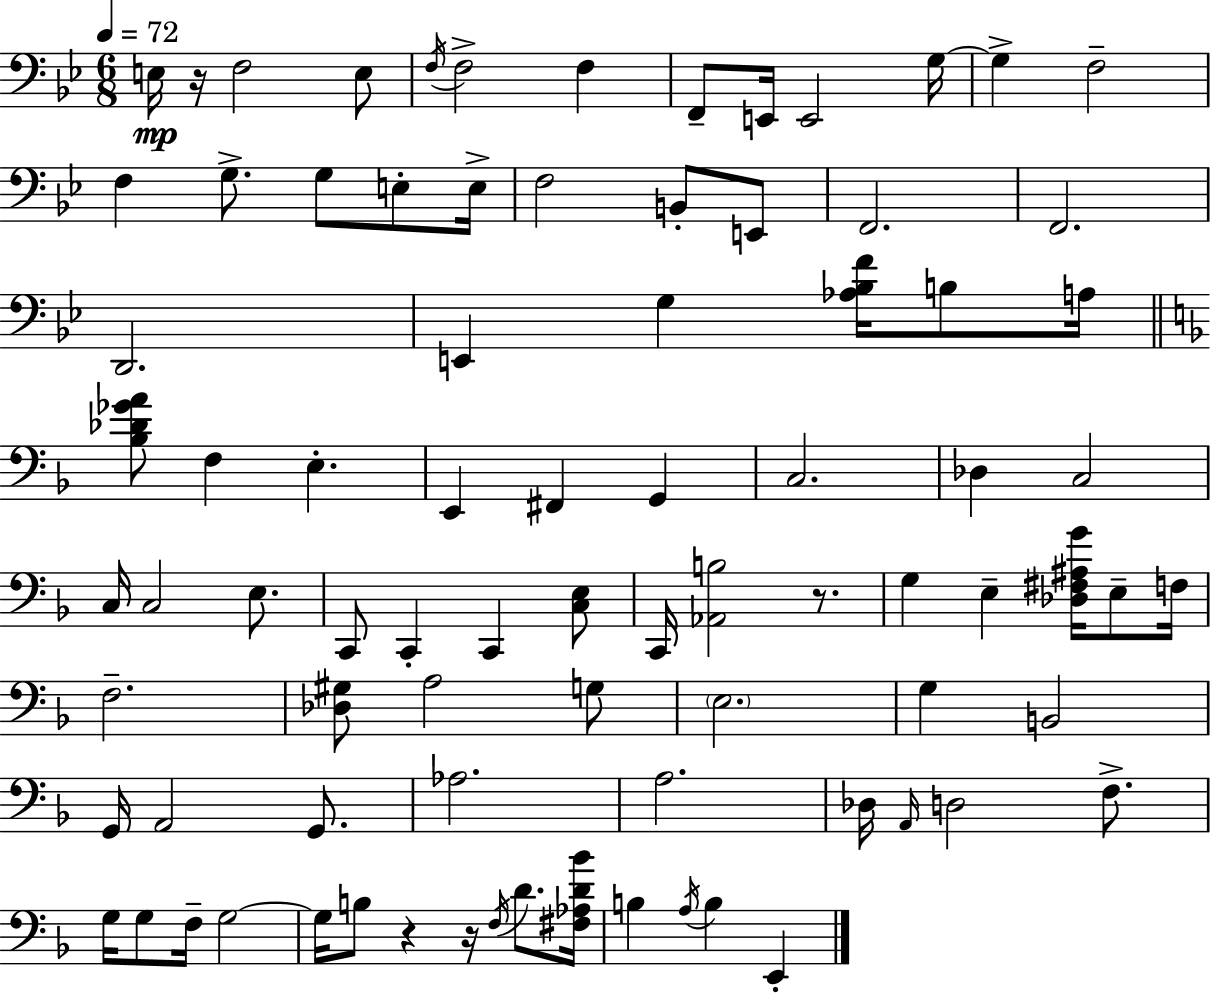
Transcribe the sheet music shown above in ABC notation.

X:1
T:
M:6/8
L:1/8
Q:1/4=72
K:Gm clef=bass
!mp!=E,/2 z/2 F,4 =E, | {/F,/2} !accent!F,4 F,2 | !tenuto!F,, =E,,/2 =E,,4 G,/2- | !accent!G,2 !tenuto!F,4 |
F,2 !accent!G,3/2 G, .=E, !accent!=E,/2 | F,4 .=B,, =E,, | F,,6 | F,,6 |
D,,6 | =E,,2 G,2 [_A,B,F]/2 =B, =A,/2 ||
K:F clef=bass
[B,_D_GA] F,2 .E,3 | E,,2 ^F,,2 G,,2 | C,6 | _D,2 C,4 |
C,/2 C,4 E,3/2 | C,, .C,,2 C,,2 [C,E,] | C,,/2 [_A,,=B,]4 z3/2 | G,2 !tenuto!E,2 [_D,^F,^A,G]/2 !tenuto!E, =F,/2 |
!tenuto!F,6 | [_D,^G,] A,4 =G, | E,6 | G,2 =B,,4 |
G,,/2 A,,4 G,,3/2 | _A,6 | A,6 | _D,/2 {A,,/2} =D,4 !accent!F,3/2 |
G,/2 G, !tenuto!F,/2 G,4- | G,/2 =B, z2 z/2 {/F,/2} D3/2 [^F,_A,D_B]/2 | =B,2 {/A,/2} =B,2 .E,,2 |]